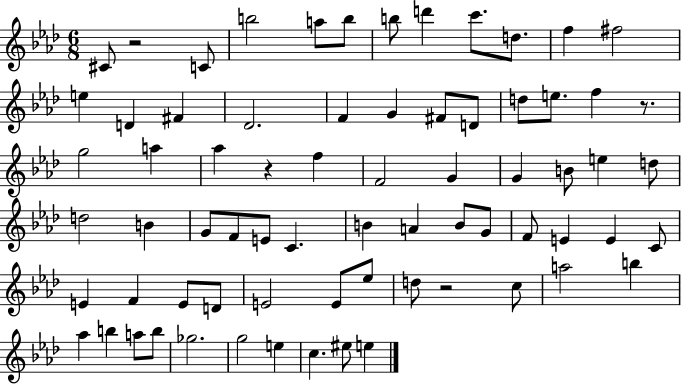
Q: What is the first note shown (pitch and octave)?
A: C#4